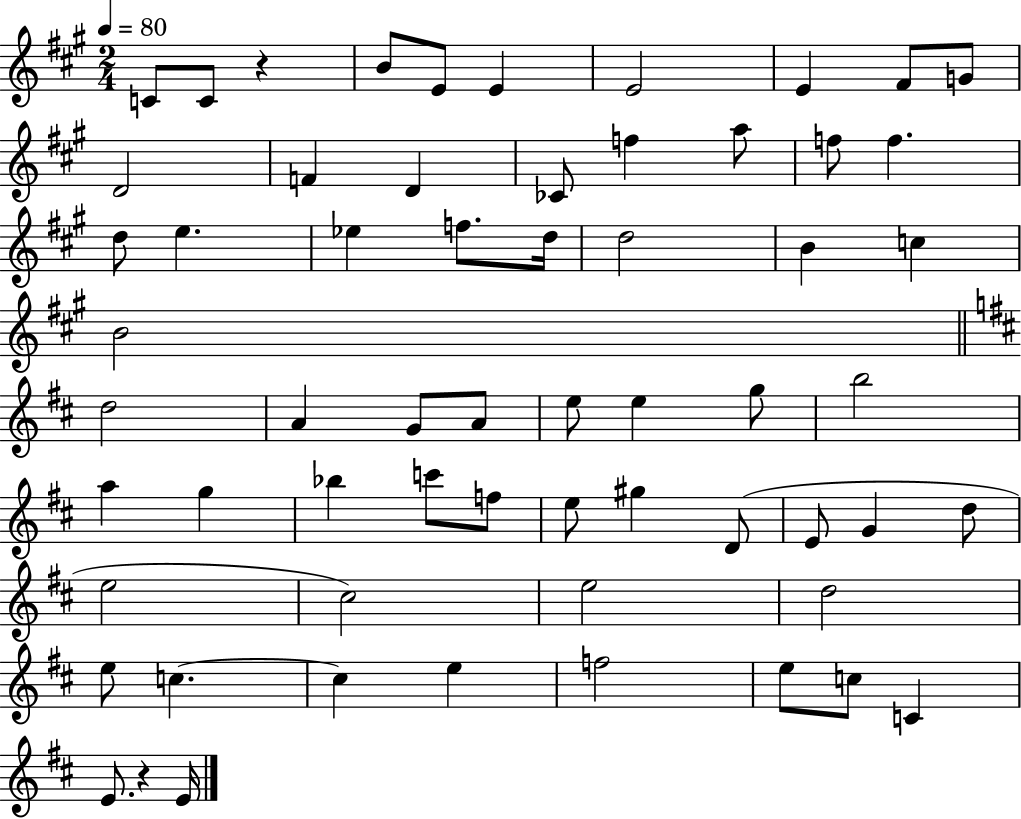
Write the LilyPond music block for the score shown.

{
  \clef treble
  \numericTimeSignature
  \time 2/4
  \key a \major
  \tempo 4 = 80
  c'8 c'8 r4 | b'8 e'8 e'4 | e'2 | e'4 fis'8 g'8 | \break d'2 | f'4 d'4 | ces'8 f''4 a''8 | f''8 f''4. | \break d''8 e''4. | ees''4 f''8. d''16 | d''2 | b'4 c''4 | \break b'2 | \bar "||" \break \key d \major d''2 | a'4 g'8 a'8 | e''8 e''4 g''8 | b''2 | \break a''4 g''4 | bes''4 c'''8 f''8 | e''8 gis''4 d'8( | e'8 g'4 d''8 | \break e''2 | cis''2) | e''2 | d''2 | \break e''8 c''4.~ | c''4 e''4 | f''2 | e''8 c''8 c'4 | \break e'8. r4 e'16 | \bar "|."
}